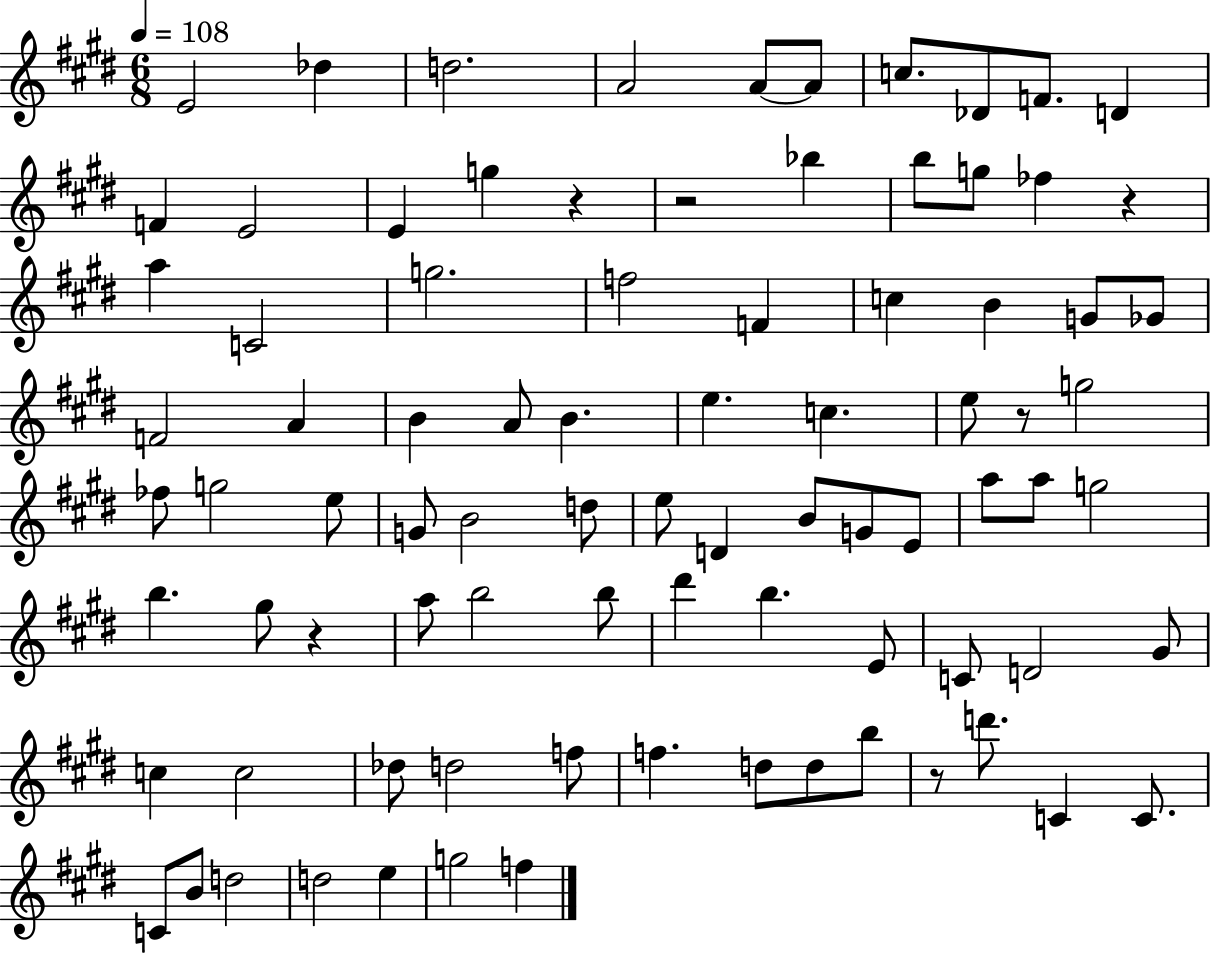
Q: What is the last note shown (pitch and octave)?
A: F5